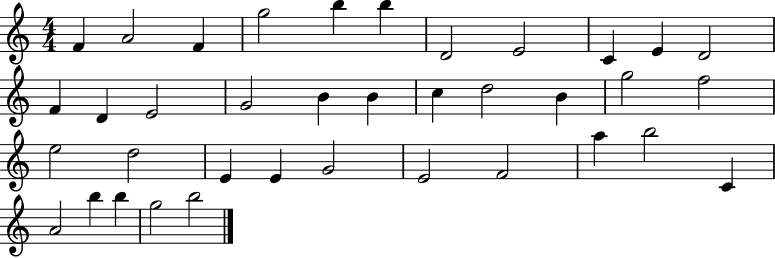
{
  \clef treble
  \numericTimeSignature
  \time 4/4
  \key c \major
  f'4 a'2 f'4 | g''2 b''4 b''4 | d'2 e'2 | c'4 e'4 d'2 | \break f'4 d'4 e'2 | g'2 b'4 b'4 | c''4 d''2 b'4 | g''2 f''2 | \break e''2 d''2 | e'4 e'4 g'2 | e'2 f'2 | a''4 b''2 c'4 | \break a'2 b''4 b''4 | g''2 b''2 | \bar "|."
}